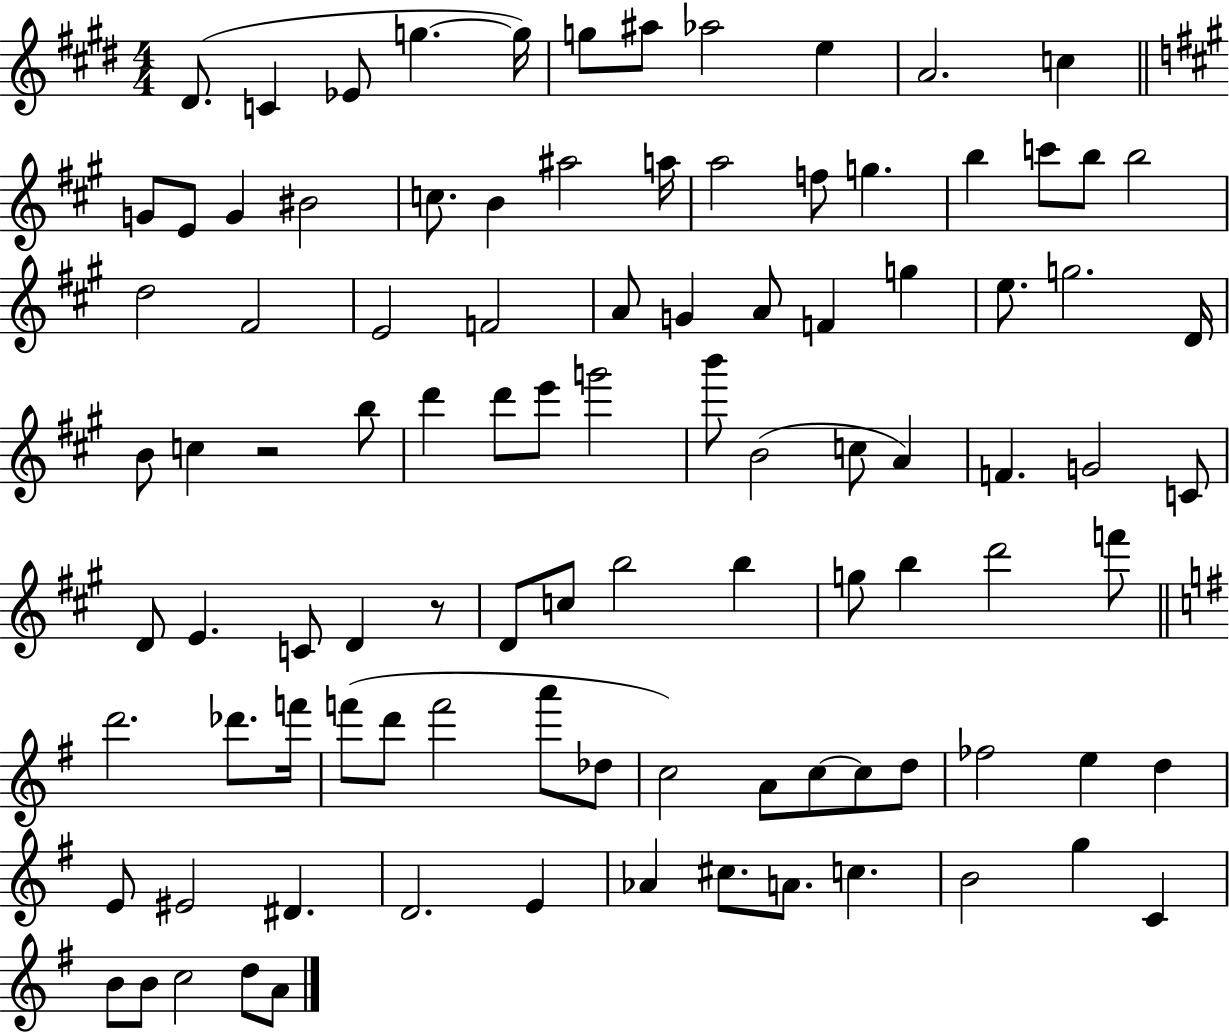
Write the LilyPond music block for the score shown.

{
  \clef treble
  \numericTimeSignature
  \time 4/4
  \key e \major
  dis'8.( c'4 ees'8 g''4.~ g''16) | g''8 ais''8 aes''2 e''4 | a'2. c''4 | \bar "||" \break \key a \major g'8 e'8 g'4 bis'2 | c''8. b'4 ais''2 a''16 | a''2 f''8 g''4. | b''4 c'''8 b''8 b''2 | \break d''2 fis'2 | e'2 f'2 | a'8 g'4 a'8 f'4 g''4 | e''8. g''2. d'16 | \break b'8 c''4 r2 b''8 | d'''4 d'''8 e'''8 g'''2 | b'''8 b'2( c''8 a'4) | f'4. g'2 c'8 | \break d'8 e'4. c'8 d'4 r8 | d'8 c''8 b''2 b''4 | g''8 b''4 d'''2 f'''8 | \bar "||" \break \key e \minor d'''2. des'''8. f'''16 | f'''8( d'''8 f'''2 a'''8 des''8 | c''2) a'8 c''8~ c''8 d''8 | fes''2 e''4 d''4 | \break e'8 eis'2 dis'4. | d'2. e'4 | aes'4 cis''8. a'8. c''4. | b'2 g''4 c'4 | \break b'8 b'8 c''2 d''8 a'8 | \bar "|."
}